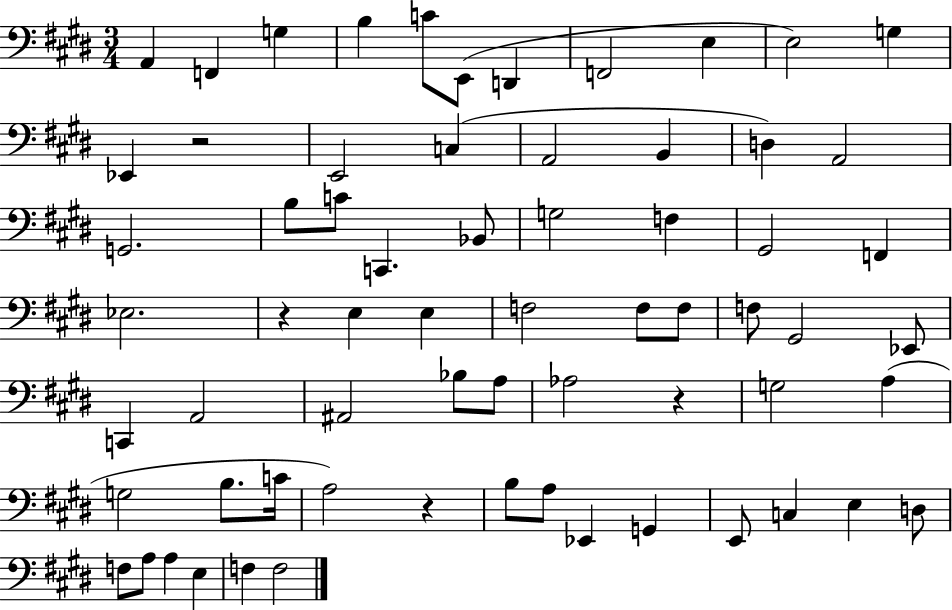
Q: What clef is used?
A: bass